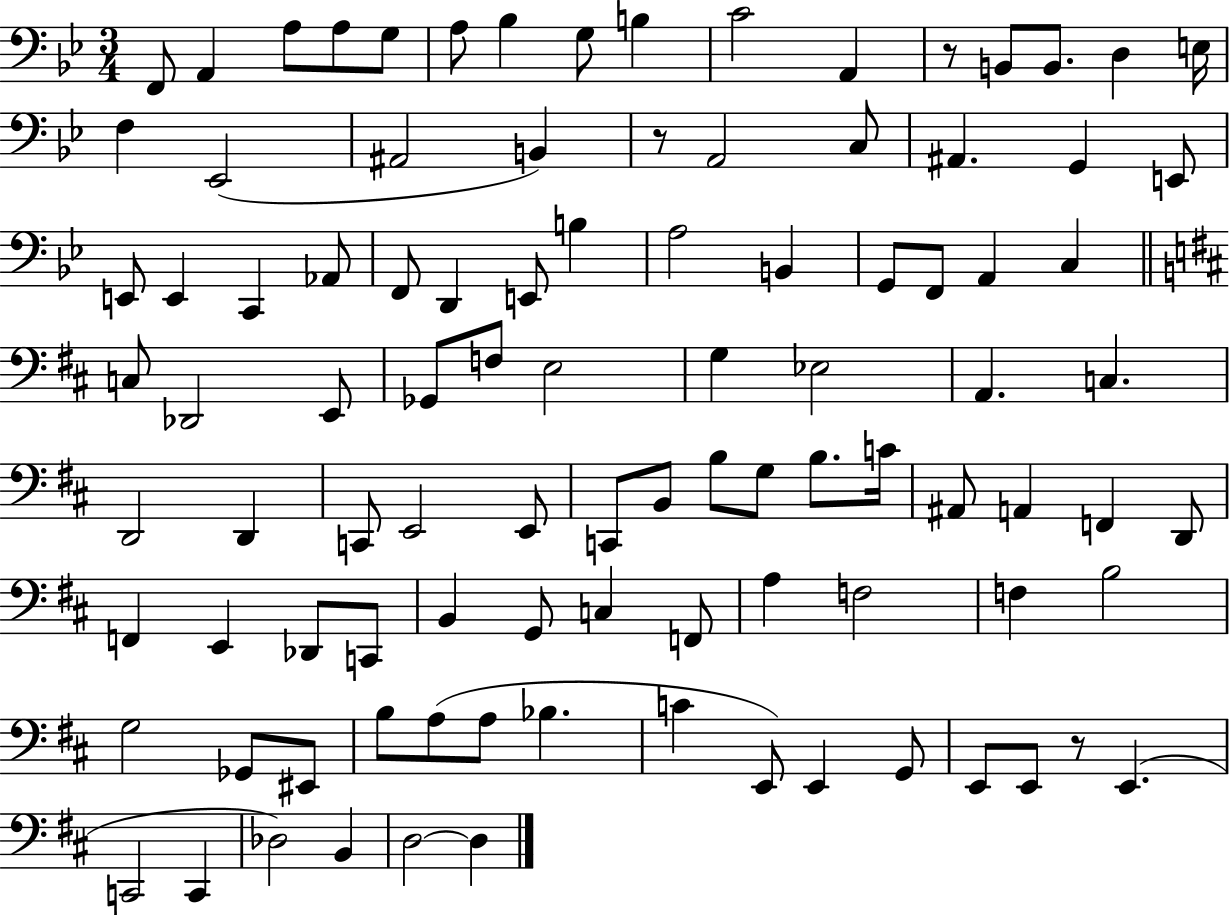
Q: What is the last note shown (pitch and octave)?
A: D3